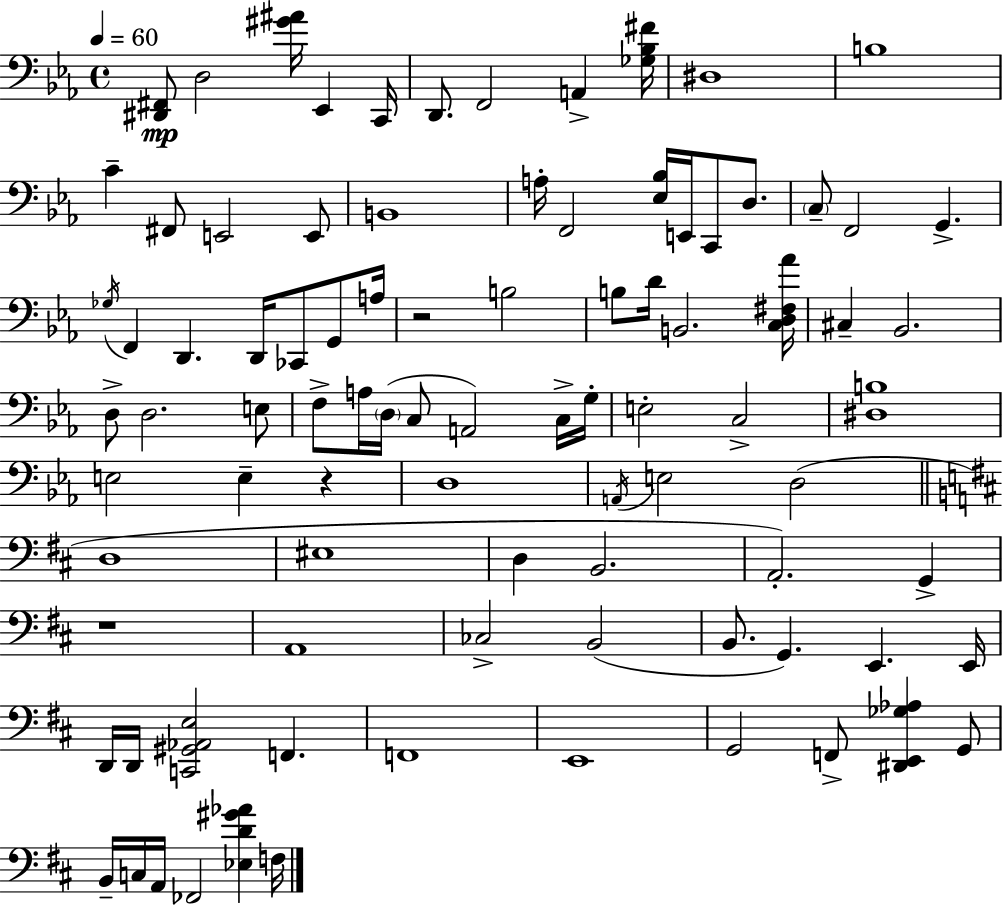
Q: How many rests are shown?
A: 3